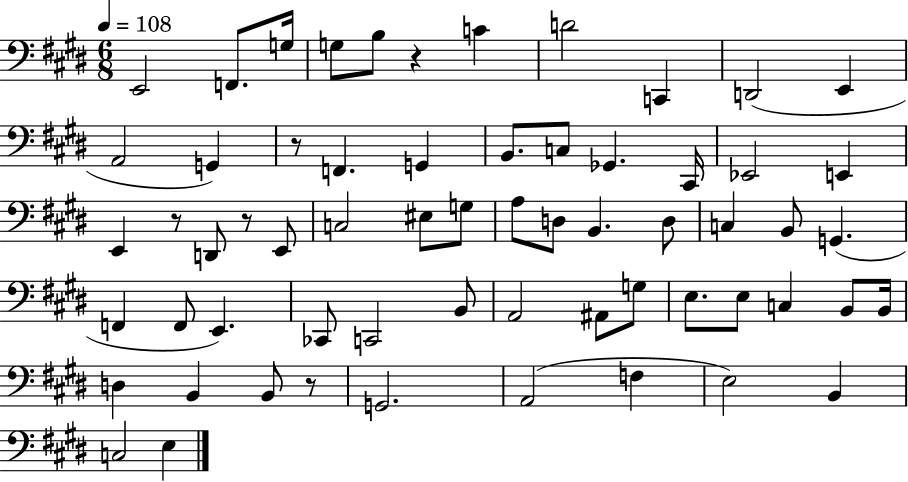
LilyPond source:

{
  \clef bass
  \numericTimeSignature
  \time 6/8
  \key e \major
  \tempo 4 = 108
  e,2 f,8. g16 | g8 b8 r4 c'4 | d'2 c,4 | d,2( e,4 | \break a,2 g,4) | r8 f,4. g,4 | b,8. c8 ges,4. cis,16 | ees,2 e,4 | \break e,4 r8 d,8 r8 e,8 | c2 eis8 g8 | a8 d8 b,4. d8 | c4 b,8 g,4.( | \break f,4 f,8 e,4.) | ces,8 c,2 b,8 | a,2 ais,8 g8 | e8. e8 c4 b,8 b,16 | \break d4 b,4 b,8 r8 | g,2. | a,2( f4 | e2) b,4 | \break c2 e4 | \bar "|."
}